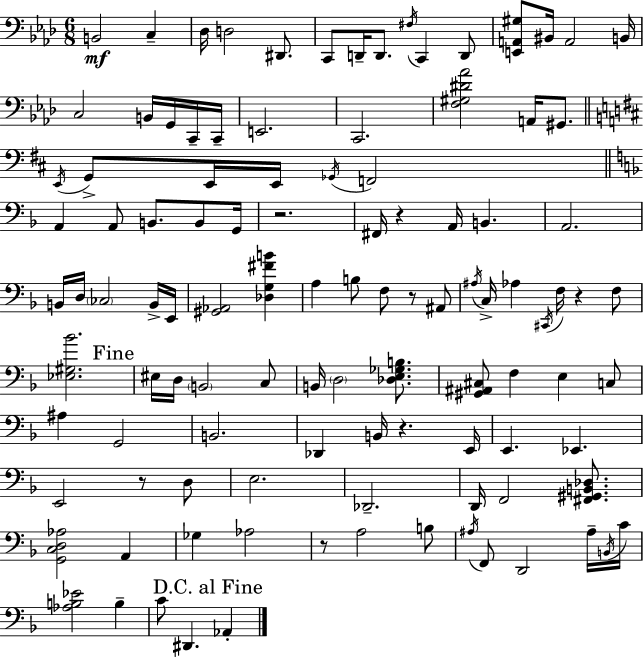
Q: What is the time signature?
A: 6/8